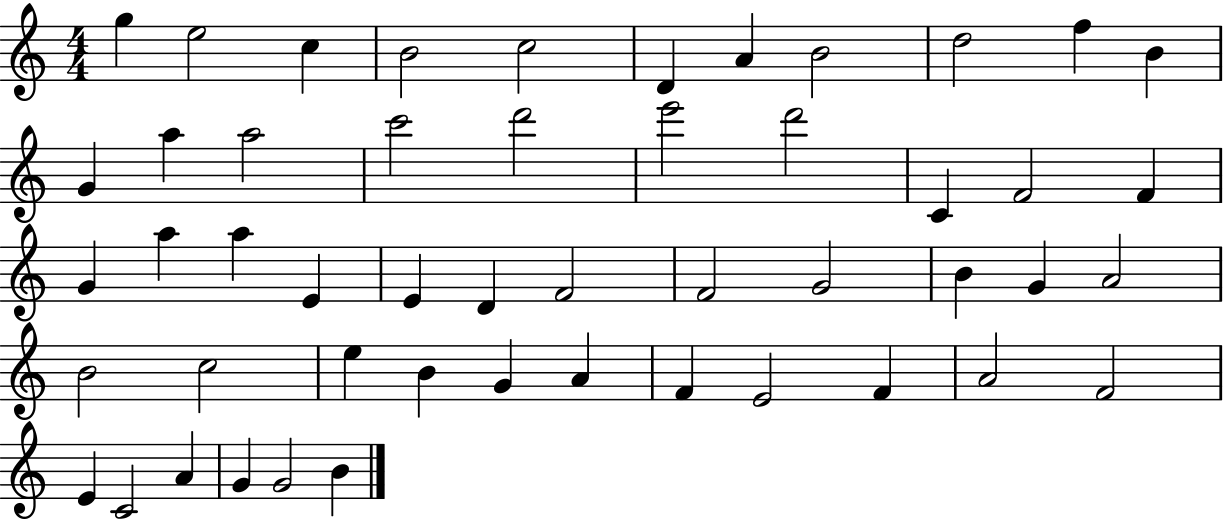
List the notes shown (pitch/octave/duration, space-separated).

G5/q E5/h C5/q B4/h C5/h D4/q A4/q B4/h D5/h F5/q B4/q G4/q A5/q A5/h C6/h D6/h E6/h D6/h C4/q F4/h F4/q G4/q A5/q A5/q E4/q E4/q D4/q F4/h F4/h G4/h B4/q G4/q A4/h B4/h C5/h E5/q B4/q G4/q A4/q F4/q E4/h F4/q A4/h F4/h E4/q C4/h A4/q G4/q G4/h B4/q